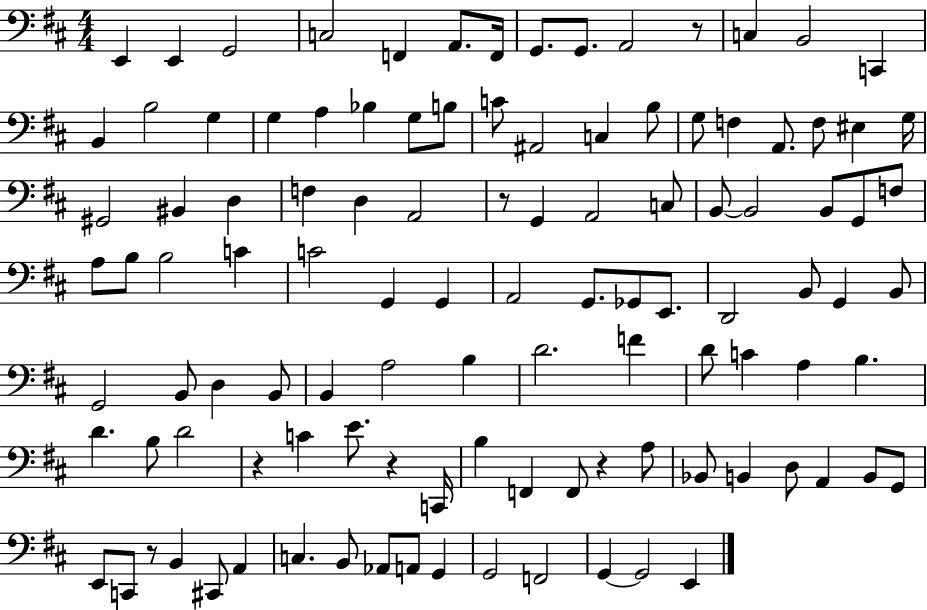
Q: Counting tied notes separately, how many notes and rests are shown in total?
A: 110